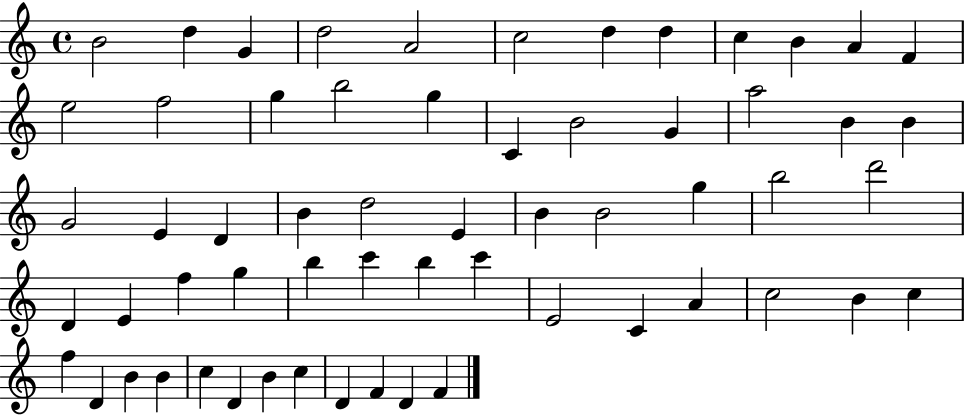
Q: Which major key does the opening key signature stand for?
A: C major